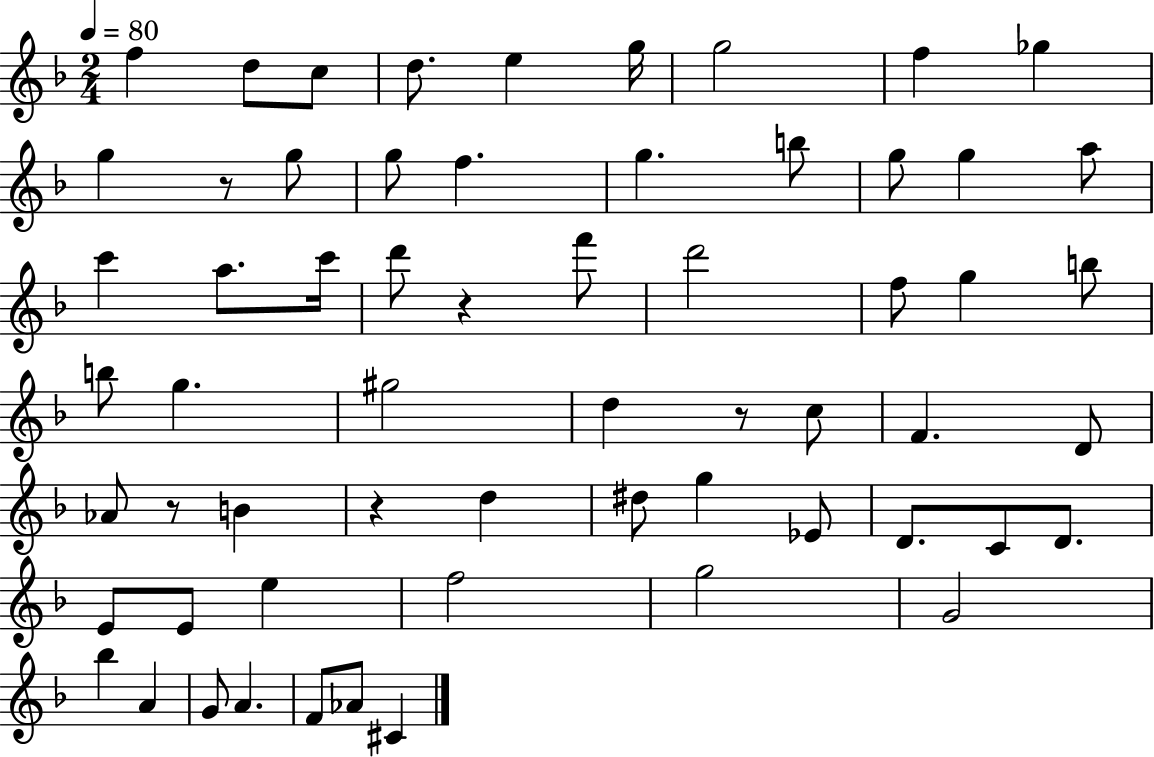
{
  \clef treble
  \numericTimeSignature
  \time 2/4
  \key f \major
  \tempo 4 = 80
  f''4 d''8 c''8 | d''8. e''4 g''16 | g''2 | f''4 ges''4 | \break g''4 r8 g''8 | g''8 f''4. | g''4. b''8 | g''8 g''4 a''8 | \break c'''4 a''8. c'''16 | d'''8 r4 f'''8 | d'''2 | f''8 g''4 b''8 | \break b''8 g''4. | gis''2 | d''4 r8 c''8 | f'4. d'8 | \break aes'8 r8 b'4 | r4 d''4 | dis''8 g''4 ees'8 | d'8. c'8 d'8. | \break e'8 e'8 e''4 | f''2 | g''2 | g'2 | \break bes''4 a'4 | g'8 a'4. | f'8 aes'8 cis'4 | \bar "|."
}